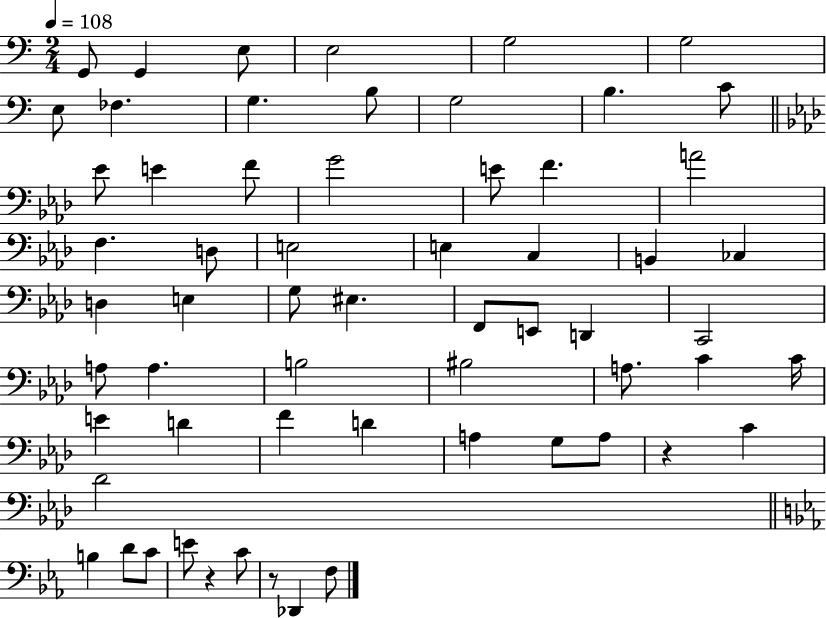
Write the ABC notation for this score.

X:1
T:
M:2/4
L:1/8
Q:1/4=108
K:C clef=bass
G,, G,,2 E, | E,4 | G,4 | G,4 |
E, _F,3 | G,3 B, | G,4 | B,3 C ||
K:Ab clef=bass
E =E2 F | G4 | =E F3 | =A4 |
F,3 =D, | =E,4 | =E,2 C,2 | =B,,2 _C,2 |
=D,2 =E,2 | G, ^E,3 | F,, =E,, =D,,2 | C,,4 |
=A, =A,3 | =B,4 | ^B,4 | =A,3/2 C2 C/2 |
=E2 =D2 | F2 =D2 | =A,2 G, =A, | z2 C2 |
D4 ||
K:Cm clef=bass
=B,2 D C | =E z2 C | z _D,,2 F, |]